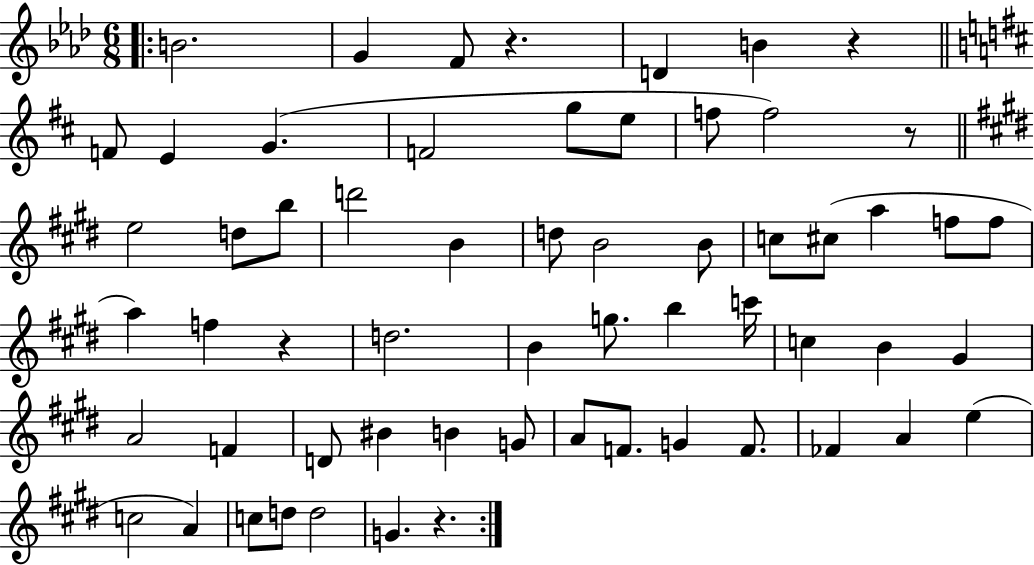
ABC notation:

X:1
T:
M:6/8
L:1/8
K:Ab
|: =B6 | G2 F z3 | =D2 =B2 z2 ||
K:D
=F E2 (G3 | =F4 g e | =f =f4) z ||
K:E
e4 =d b | =d'4 B2 | =d B4 B | =c (^c a2 =f =f |
a2) =f2 z2 | =d6 | B2 =g3/2 b2 =c'/2 | =c2 B2 G2 |
A4 =F2 | =D ^B2 =B2 =G | A =F3/2 =G2 =F3/2 | _F2 A2 (e2 |
=c4 A2) | =c =d =d4 | =G3 z3 :|